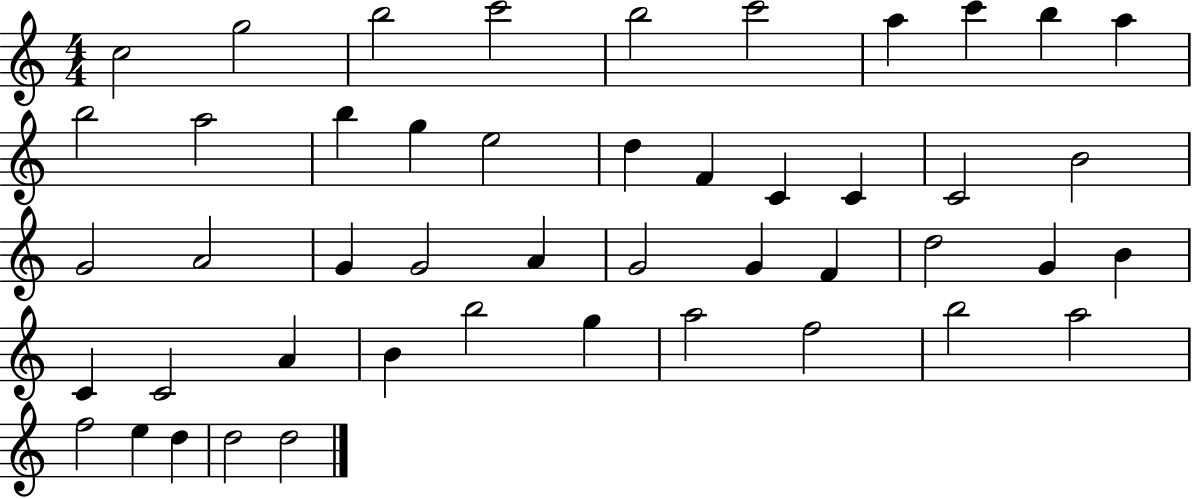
C5/h G5/h B5/h C6/h B5/h C6/h A5/q C6/q B5/q A5/q B5/h A5/h B5/q G5/q E5/h D5/q F4/q C4/q C4/q C4/h B4/h G4/h A4/h G4/q G4/h A4/q G4/h G4/q F4/q D5/h G4/q B4/q C4/q C4/h A4/q B4/q B5/h G5/q A5/h F5/h B5/h A5/h F5/h E5/q D5/q D5/h D5/h